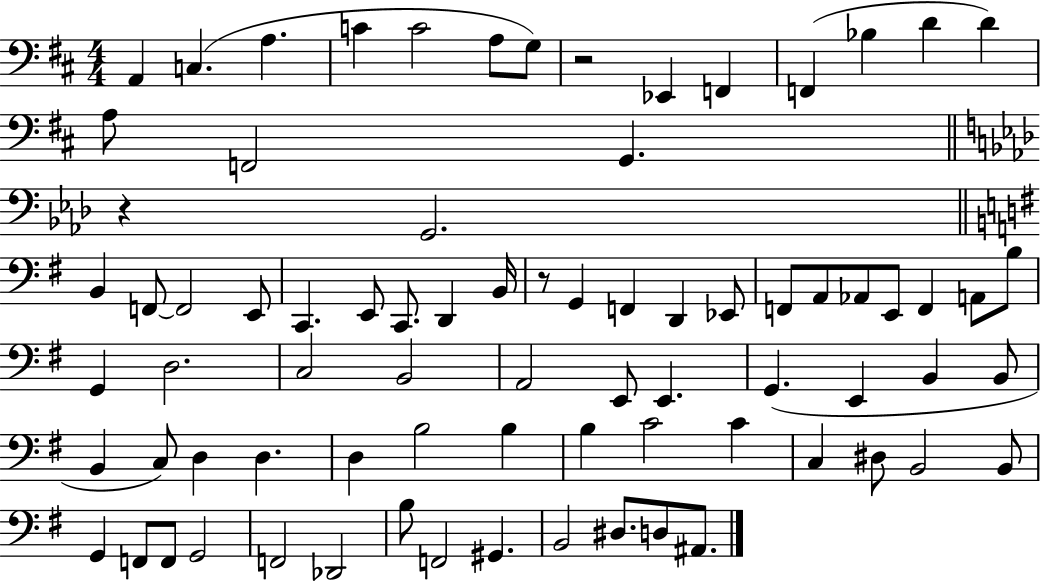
X:1
T:
M:4/4
L:1/8
K:D clef=bass
A,,2 (=C,3 A,3 | =C2 =C4 A, G,) | z4 _E,,2 =F,,2 | (=F,,2 _B,2 D2 D2) |
A, =F,,4 G,,3 ||
K:Ab clef=bass
z2 G,,6 ||
K:G clef=bass
B,,2 =F,,- =F,,4 E,, | C,,3 E,, C,,3/2 D,,2 B,,/2 | z G,,2 =F,,2 D,,2 _E,, | =F,, A,, _A,, E,, =F,,2 =A,, B, |
G,,2 D,6 | C,4 B,,4 | A,,4 E,, E,,3 | (G,,3 E,,2 B,,2 B,, |
B,,2 C,) D,2 D,3 | D,2 B,4 B,2 | B,2 C4 C2 | C,2 ^D, B,,4 B,, |
G,,2 =F,, =F,, G,,4 | =F,,4 _D,,4 | B, =F,,4 ^G,,3 | B,,4 ^D,3/2 =D, ^A,,3/2 |]